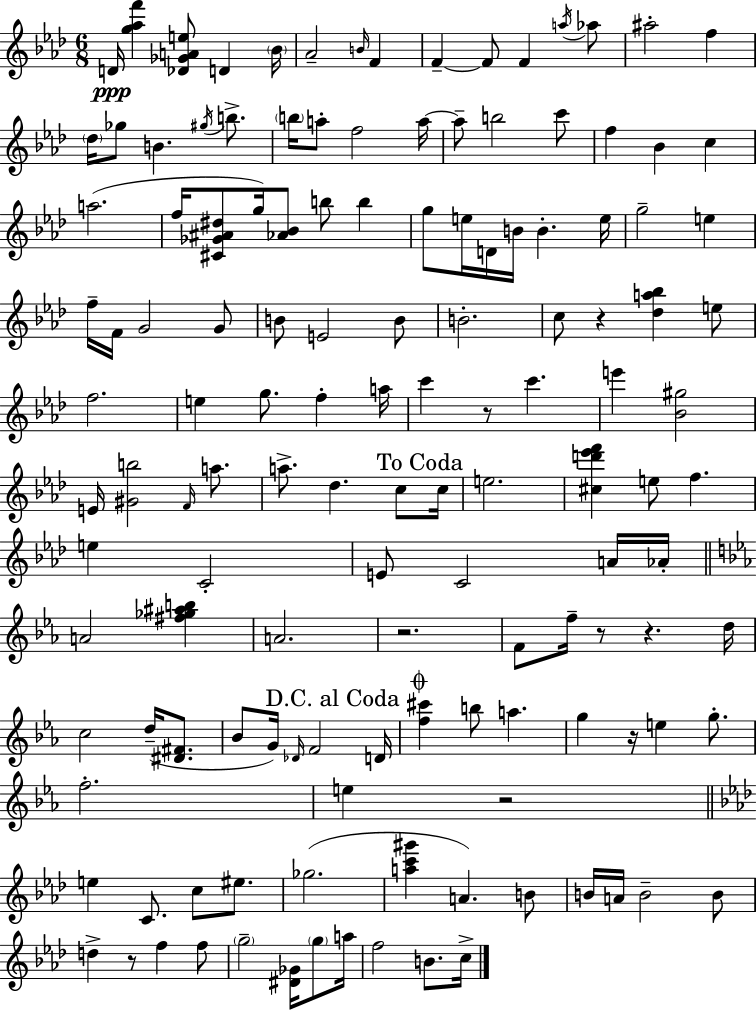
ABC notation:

X:1
T:
M:6/8
L:1/8
K:Ab
!ppp!=D/2 [gaf']2 [_D_G=A=e] =D2 B/2 | !tenuto!A4 {=B/2} F2 | !tenuto!F2- F F2 {/=a/2} _a | .^a4 f2 |
d/2 _g =B3 {/^g/2} !accent!=b3/2 | =b/2 .=a f4 =a/2- | !tenuto!=a =b4 c' | f2 B2 c2 |
(=a6 | f/2 [^C_G^A^d] =g/2) [_AB] =b =b2 | g =e/2 =D/2 =B/2 .=B3 =e/2 | !tenuto!g4 =e2 |
!tenuto!f/2 F/2 G4 G | =B =E4 =B | .=B6 | c z2 [d=ab]2 =e |
f6 | =e2 g3/2 .f2 =a/2 | c'2 z c'3 | =e'2 [B^g]4 |
=E/2 [^G=b]4 {F/2} =a3/2 | !accent!=a3/2 d3 c c/2 "^To Coda"| =e6 | [^c=d'e'f']2 =e f3 |
=e2 .C4 | =E C4 =A/2 ._A/2 ||
K:Cm
=A4 [^f_g^a=b]2 | =A6 | z6 | F !tenuto!f/2 z z3 d/2 |
c4 (!tenuto!d/2 [^D^F]3/2 | B G/2) {_D/2} F4 =D/2 "^D.C. al Coda"| !coda![f^c']2 =b =a3 | g2 z/2 =e2 .g3/2 |
.f6 | =e2 z4 ||
K:Ab
=e2 C3/2 c ^e3/2 | (_g6 | [=ac'^g']2 =A3) =B | =B/2 =A/2 !tenuto!=B4 =B |
!accent!=d2 z f2 f | !tenuto!g4 [^D_G]/2 =g =a/2 | f4 =B3/2 !accent!c/2 |]